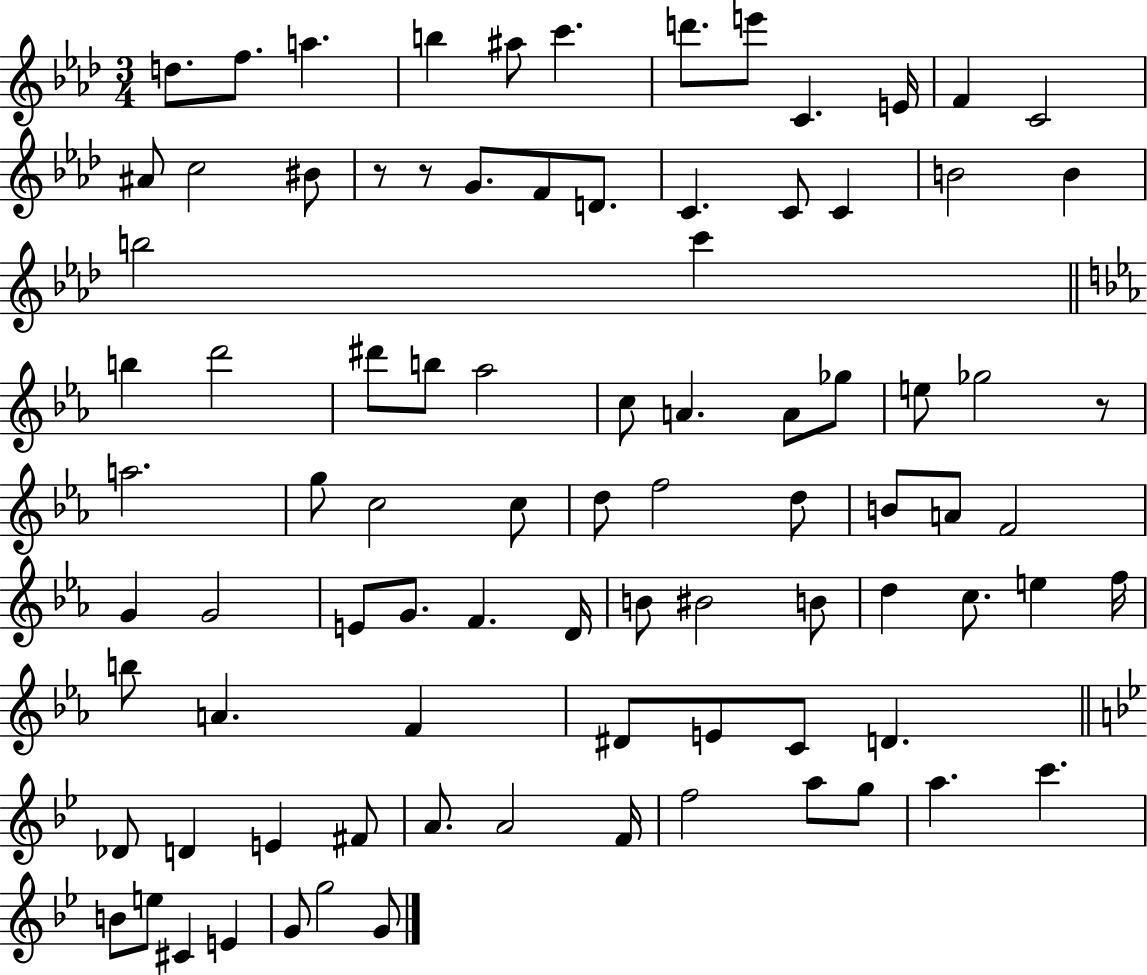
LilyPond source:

{
  \clef treble
  \numericTimeSignature
  \time 3/4
  \key aes \major
  d''8. f''8. a''4. | b''4 ais''8 c'''4. | d'''8. e'''8 c'4. e'16 | f'4 c'2 | \break ais'8 c''2 bis'8 | r8 r8 g'8. f'8 d'8. | c'4. c'8 c'4 | b'2 b'4 | \break b''2 c'''4 | \bar "||" \break \key ees \major b''4 d'''2 | dis'''8 b''8 aes''2 | c''8 a'4. a'8 ges''8 | e''8 ges''2 r8 | \break a''2. | g''8 c''2 c''8 | d''8 f''2 d''8 | b'8 a'8 f'2 | \break g'4 g'2 | e'8 g'8. f'4. d'16 | b'8 bis'2 b'8 | d''4 c''8. e''4 f''16 | \break b''8 a'4. f'4 | dis'8 e'8 c'8 d'4. | \bar "||" \break \key bes \major des'8 d'4 e'4 fis'8 | a'8. a'2 f'16 | f''2 a''8 g''8 | a''4. c'''4. | \break b'8 e''8 cis'4 e'4 | g'8 g''2 g'8 | \bar "|."
}